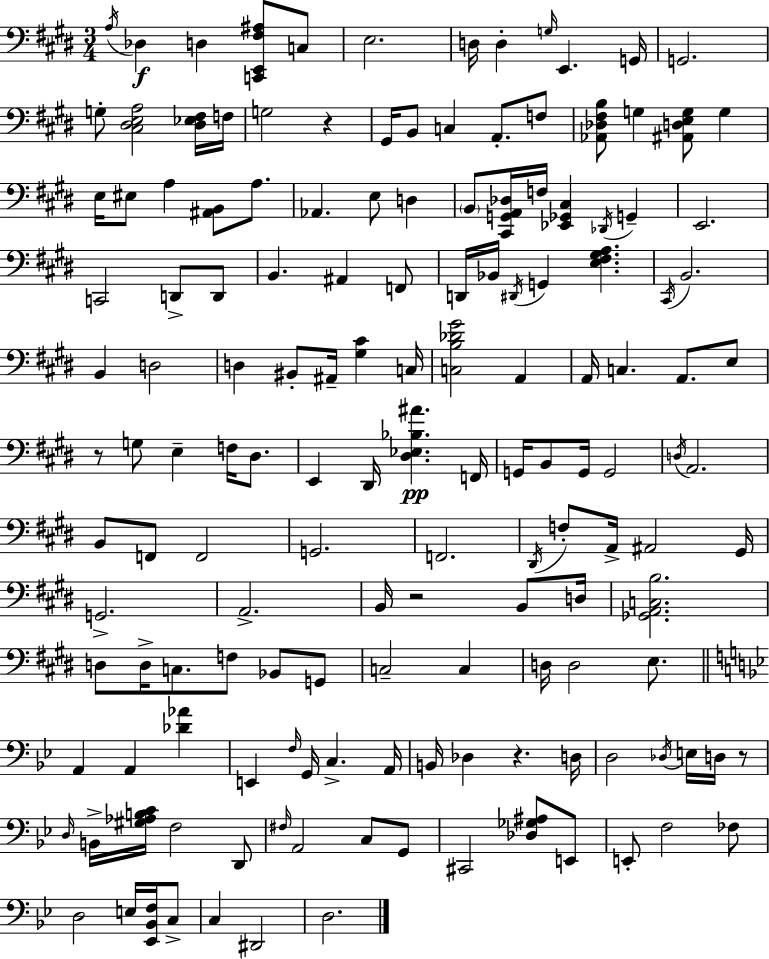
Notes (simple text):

{A3/s} Db3/q D3/q [C2,E2,F#3,A#3]/e C3/e E3/h. D3/s D3/q {G3/s} E2/q. G2/s G2/h. G3/e [C#3,D#3,E3,A3]/h [D#3,Eb3,F#3]/s F3/s G3/h R/q G#2/s B2/e C3/q A2/e. F3/e [Ab2,Db3,F#3,B3]/e G3/q [A#2,D3,E3,G3]/e G3/q E3/s E#3/e A3/q [A#2,B2]/e A3/e. Ab2/q. E3/e D3/q B2/e [C#2,G2,A2,Db3]/s F3/s [Eb2,Gb2,C#3]/q {Db2/s} G2/q E2/h. C2/h D2/e D2/e B2/q. A#2/q F2/e D2/s Bb2/s {D#2/s} G2/q [E3,F#3,G#3,A3]/q. {C#2/s} B2/h. B2/q D3/h D3/q B#2/e A#2/s [G#3,C#4]/q C3/s [C3,B3,Db4,G#4]/h A2/q A2/s C3/q. A2/e. E3/e R/e G3/e E3/q F3/s D#3/e. E2/q D#2/s [D#3,Eb3,Bb3,A#4]/q. F2/s G2/s B2/e G2/s G2/h {D3/s} A2/h. B2/e F2/e F2/h G2/h. F2/h. {D#2/s} F3/e A2/s A#2/h G#2/s G2/h. A2/h. B2/s R/h B2/e D3/s [Gb2,A2,C3,B3]/h. D3/e D3/s C3/e. F3/e Bb2/e G2/e C3/h C3/q D3/s D3/h E3/e. A2/q A2/q [Db4,Ab4]/q E2/q {F3/s} G2/s C3/q. A2/s B2/s Db3/q R/q. D3/s D3/h {Db3/s} E3/s D3/s R/e {D3/s} B2/s [G#3,Ab3,B3,C4]/s F3/h D2/e {F#3/s} A2/h C3/e G2/e C#2/h [Db3,Gb3,A#3]/e E2/e E2/e F3/h Fb3/e D3/h E3/s [Eb2,Bb2,F3]/s C3/e C3/q D#2/h D3/h.